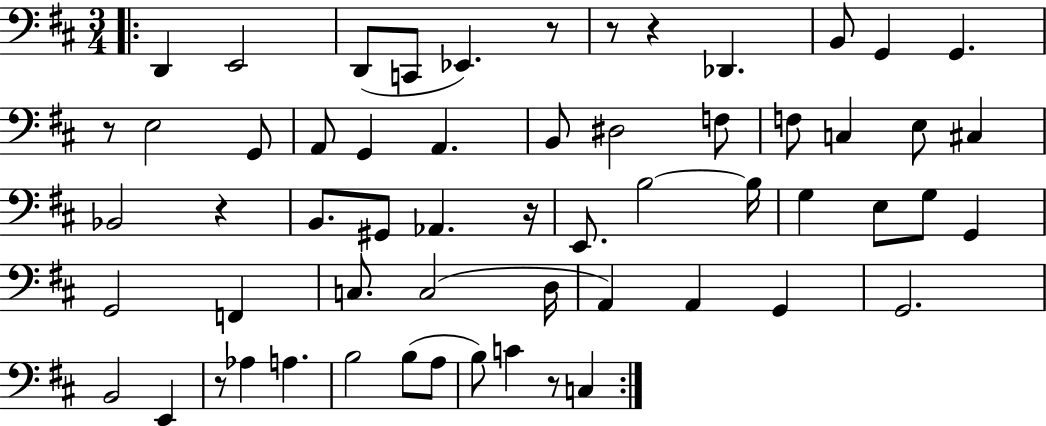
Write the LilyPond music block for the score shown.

{
  \clef bass
  \numericTimeSignature
  \time 3/4
  \key d \major
  \repeat volta 2 { \bar ".|:" d,4 e,2 | d,8( c,8 ees,4.) r8 | r8 r4 des,4. | b,8 g,4 g,4. | \break r8 e2 g,8 | a,8 g,4 a,4. | b,8 dis2 f8 | f8 c4 e8 cis4 | \break bes,2 r4 | b,8. gis,8 aes,4. r16 | e,8. b2~ b16 | g4 e8 g8 g,4 | \break g,2 f,4 | c8. c2( d16 | a,4) a,4 g,4 | g,2. | \break b,2 e,4 | r8 aes4 a4. | b2 b8( a8 | b8) c'4 r8 c4 | \break }
}